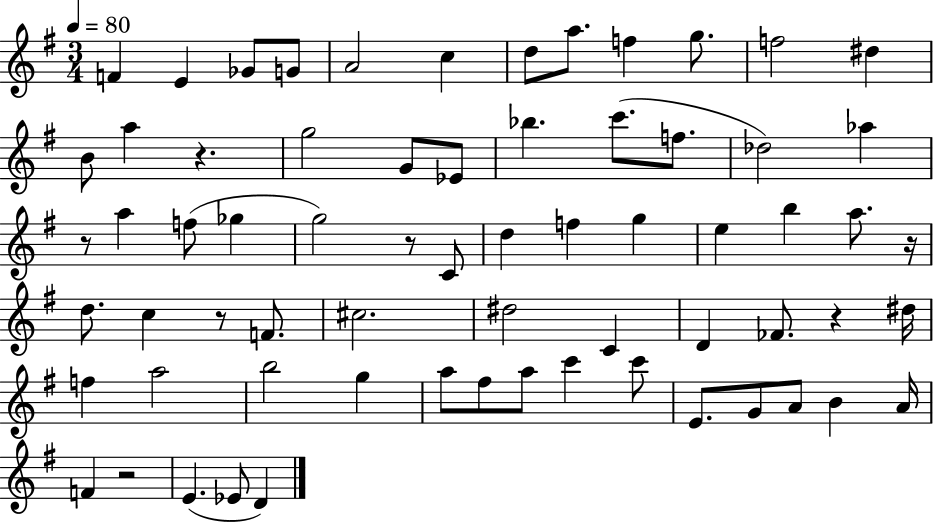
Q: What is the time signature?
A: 3/4